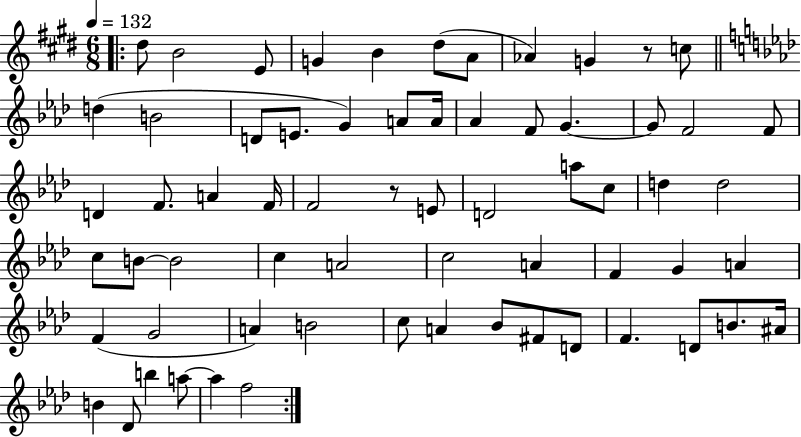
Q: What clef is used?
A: treble